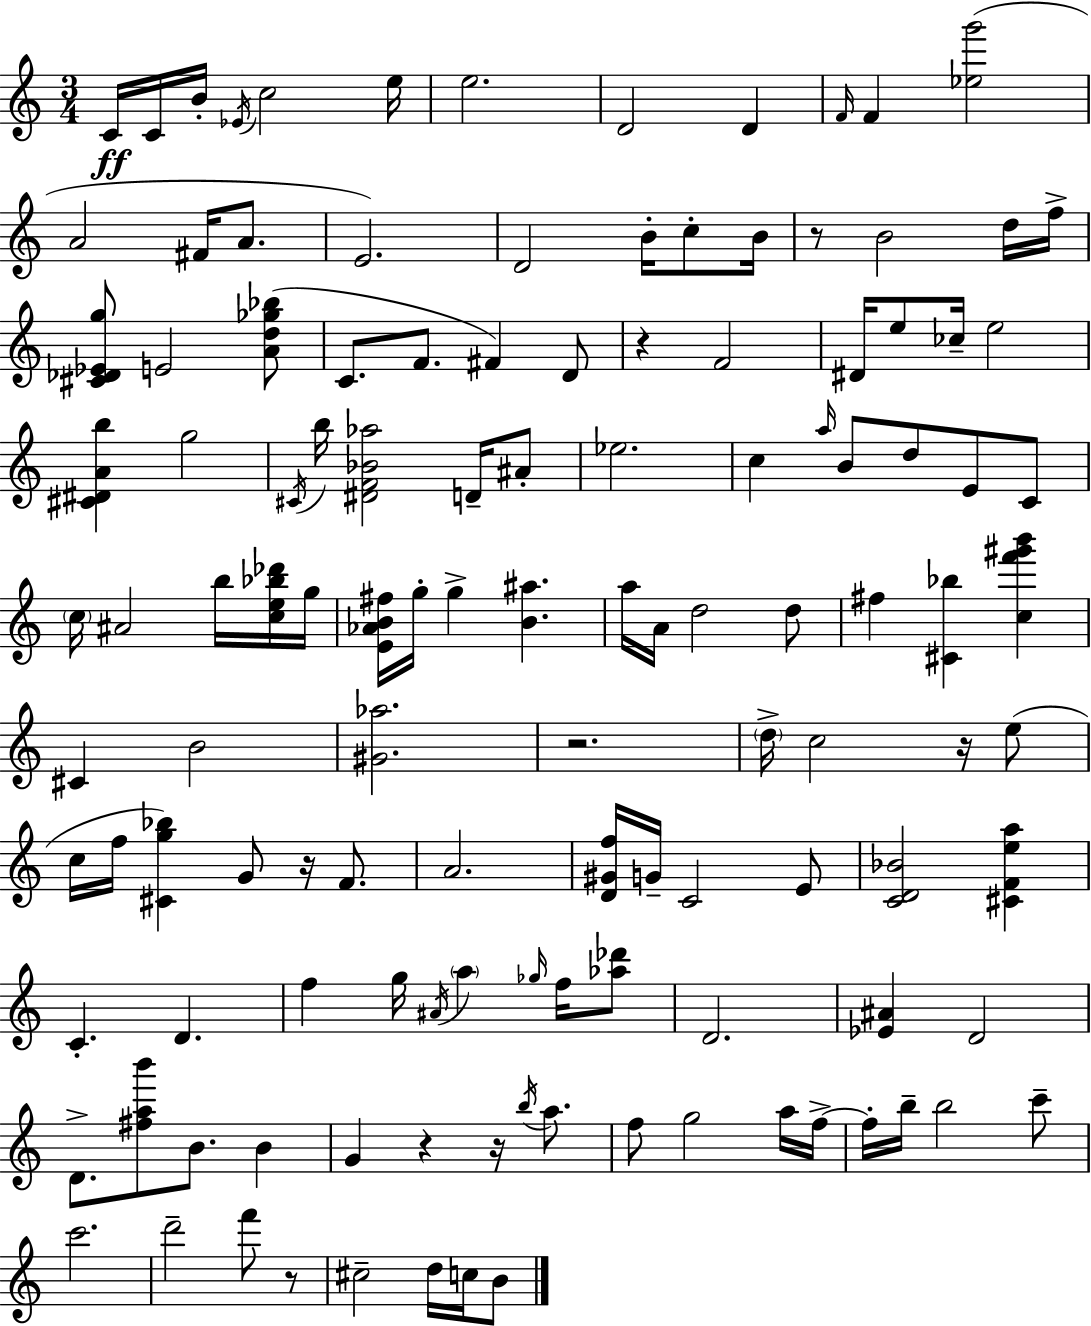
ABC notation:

X:1
T:
M:3/4
L:1/8
K:Am
!ff!C/2 C/2 .B/2 {/_E/2} c4 =e/2 | e6 | D4 D2 | {F/2} F2 ([_eg']4 |
A4 ^F/2 A3/2 | E6) | D4 .B/2 .c B/2 | z B4 d/2 !accent!f/2 |
[^C_D_Eg] =E4 ([A=d_g_b] | C3/2 F3/2 ^F2) D | z2 F4 | ^D/2 e !tenuto!_c/2 e4 |
[^C^DAb]2 g4 | {/^C/2} b/2 [^DF_B_a]4 !tenuto!=D/2 .^A | _e6 | c2 {a/2} B d E C |
c/2 ^A4 b/2 [ce_b_d']/2 g/2 | [E_AB^f]/2 .g/2 !accent!g2 [B^a]3 | a/2 A/2 d4 d | ^f2 [^C_b]2 [=c=f'^g'=b']2 |
^C2 B4 | [^G_a]6 | z6 | !accent!d/2 c4 z/2 (e |
c/2 f/2 [^Cg_b]2) G z/2 F3/2 | A6 | [D^Gf]/2 !tenuto!=G/2 C4 E | [CD_B]4 [^CFea]2 |
.C3 D3 | f2 g/2 {/^A/2} =a2 {_g/2} f/2 [_a_d'] | D6 | [_E^A]2 D4 |
!accent!D3/2 [^fab'] B3/2 B2 | G2 z2 z/2 {/b/2} a3/2 | f g4 a/2 !accent!f/2- | .f/2 !tenuto!b/2 b4 !tenuto!c' |
c'6 | !tenuto!d'4 f' z | !tenuto!^c4 d/2 =c/2 B |]